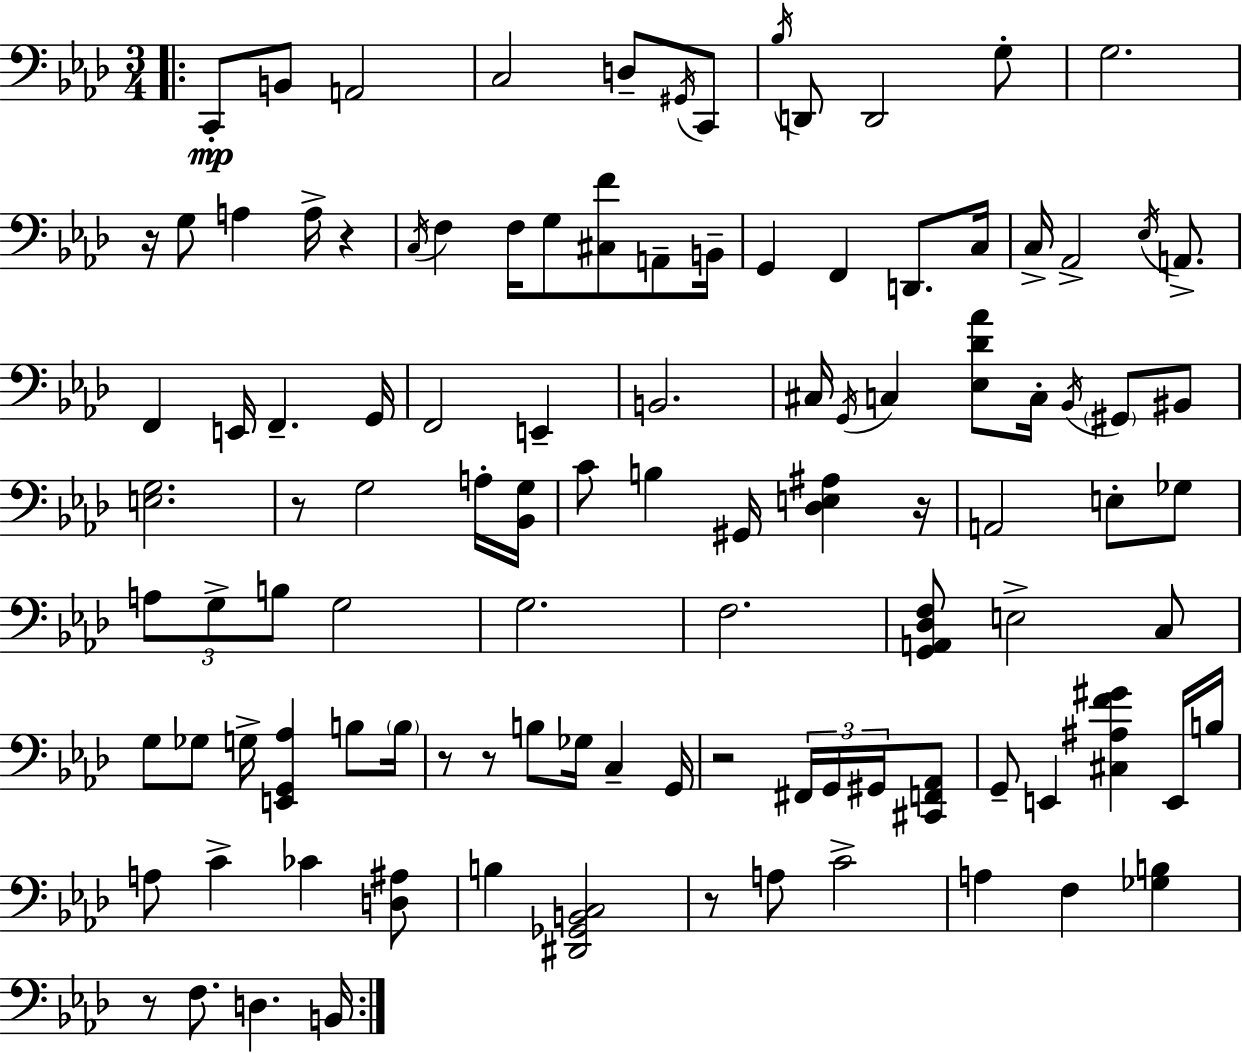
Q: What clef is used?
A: bass